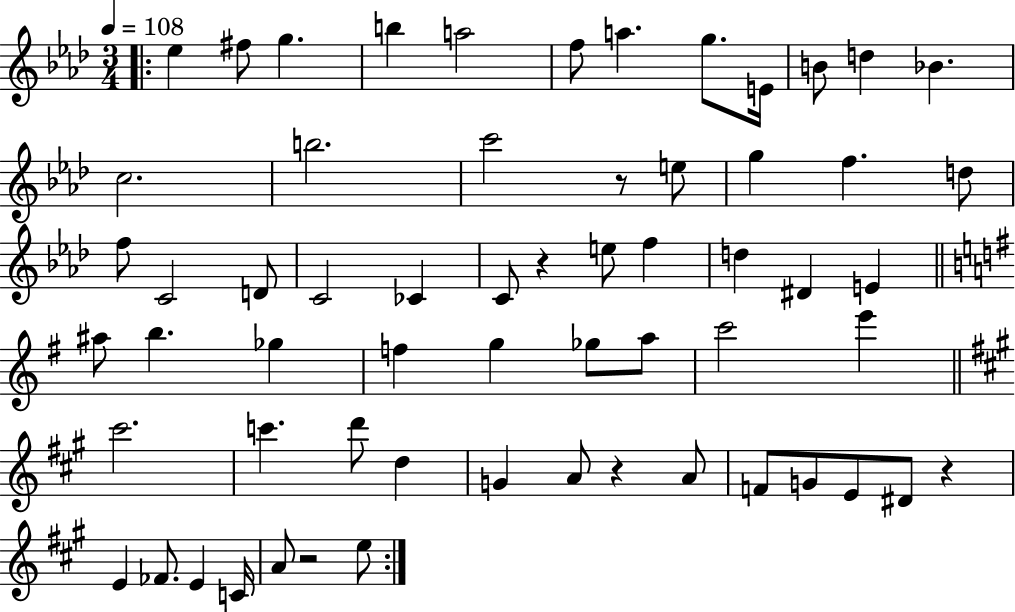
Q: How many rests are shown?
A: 5